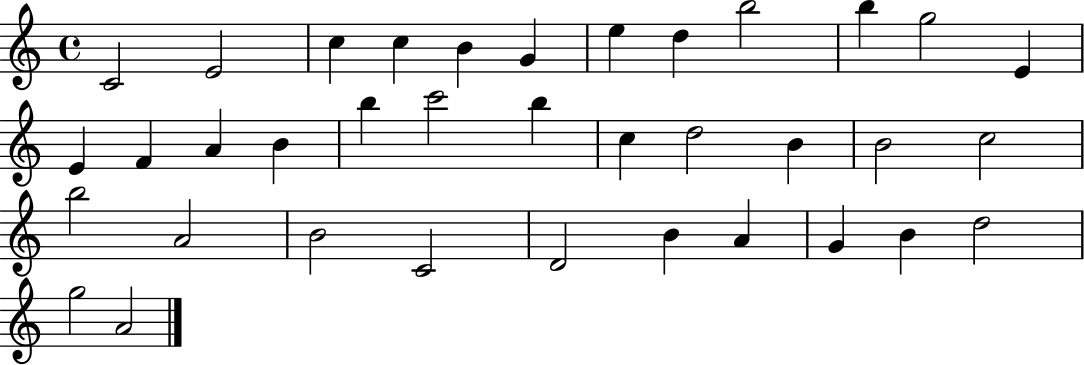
C4/h E4/h C5/q C5/q B4/q G4/q E5/q D5/q B5/h B5/q G5/h E4/q E4/q F4/q A4/q B4/q B5/q C6/h B5/q C5/q D5/h B4/q B4/h C5/h B5/h A4/h B4/h C4/h D4/h B4/q A4/q G4/q B4/q D5/h G5/h A4/h